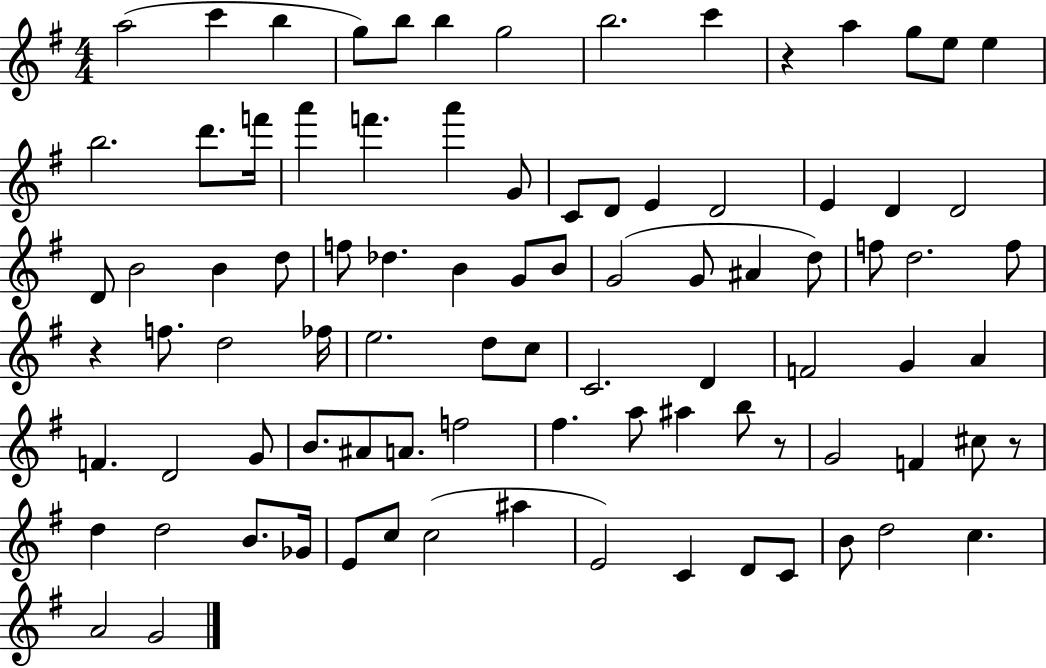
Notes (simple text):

A5/h C6/q B5/q G5/e B5/e B5/q G5/h B5/h. C6/q R/q A5/q G5/e E5/e E5/q B5/h. D6/e. F6/s A6/q F6/q. A6/q G4/e C4/e D4/e E4/q D4/h E4/q D4/q D4/h D4/e B4/h B4/q D5/e F5/e Db5/q. B4/q G4/e B4/e G4/h G4/e A#4/q D5/e F5/e D5/h. F5/e R/q F5/e. D5/h Fb5/s E5/h. D5/e C5/e C4/h. D4/q F4/h G4/q A4/q F4/q. D4/h G4/e B4/e. A#4/e A4/e. F5/h F#5/q. A5/e A#5/q B5/e R/e G4/h F4/q C#5/e R/e D5/q D5/h B4/e. Gb4/s E4/e C5/e C5/h A#5/q E4/h C4/q D4/e C4/e B4/e D5/h C5/q. A4/h G4/h